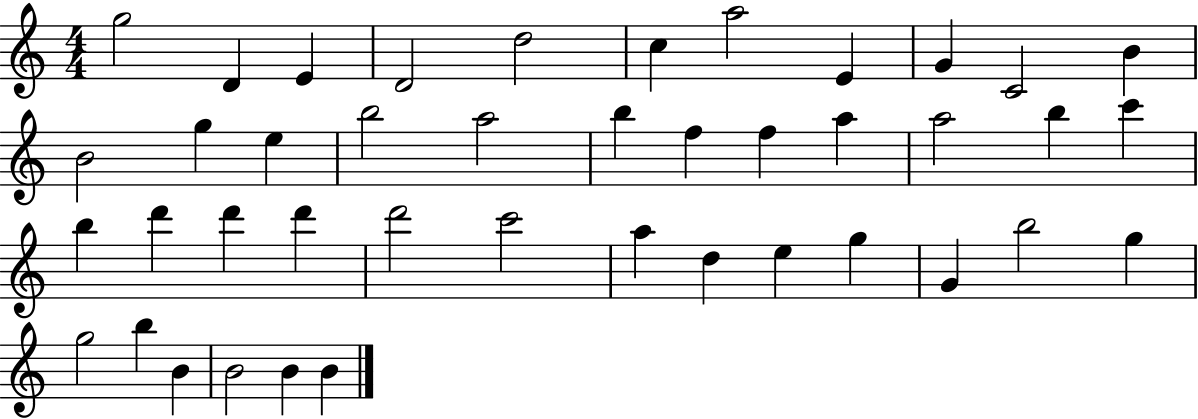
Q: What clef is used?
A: treble